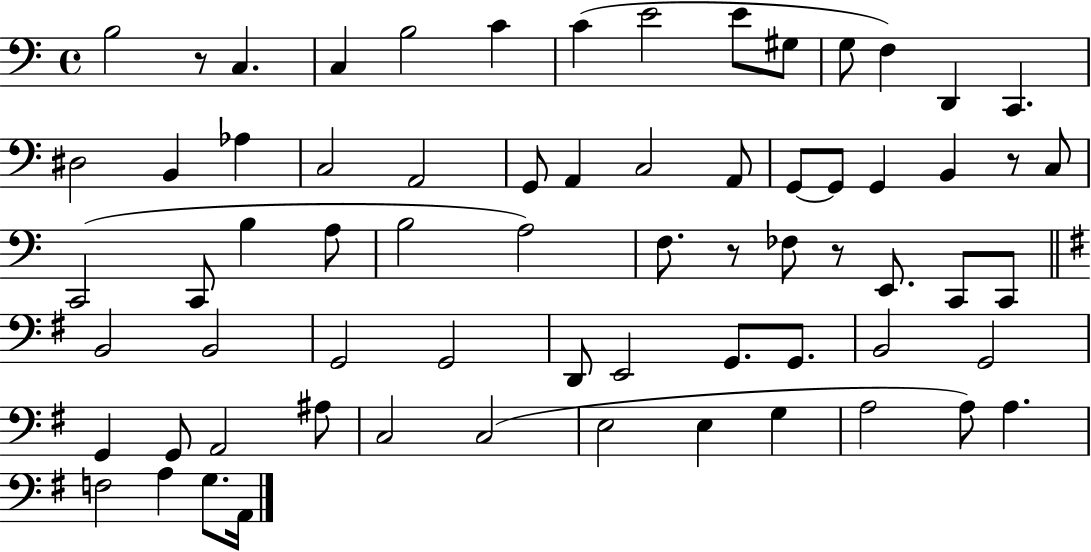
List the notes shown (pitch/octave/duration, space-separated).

B3/h R/e C3/q. C3/q B3/h C4/q C4/q E4/h E4/e G#3/e G3/e F3/q D2/q C2/q. D#3/h B2/q Ab3/q C3/h A2/h G2/e A2/q C3/h A2/e G2/e G2/e G2/q B2/q R/e C3/e C2/h C2/e B3/q A3/e B3/h A3/h F3/e. R/e Fb3/e R/e E2/e. C2/e C2/e B2/h B2/h G2/h G2/h D2/e E2/h G2/e. G2/e. B2/h G2/h G2/q G2/e A2/h A#3/e C3/h C3/h E3/h E3/q G3/q A3/h A3/e A3/q. F3/h A3/q G3/e. A2/s